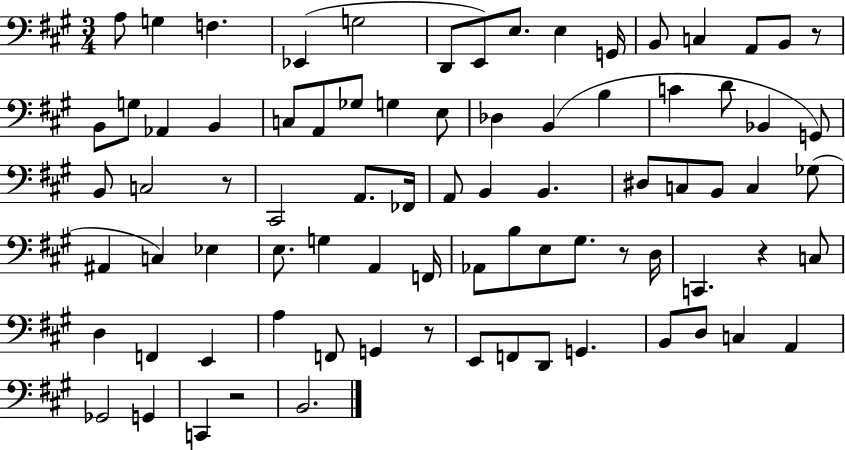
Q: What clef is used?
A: bass